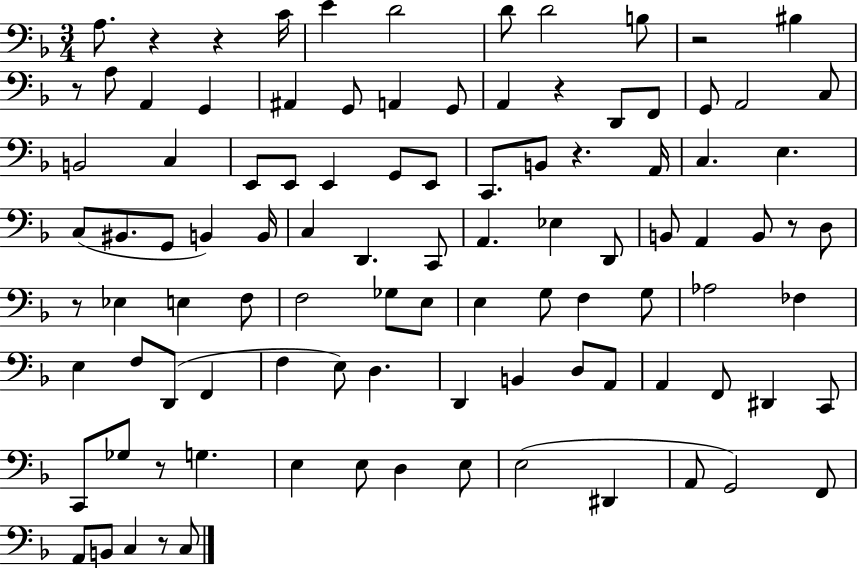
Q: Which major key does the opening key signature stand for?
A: F major